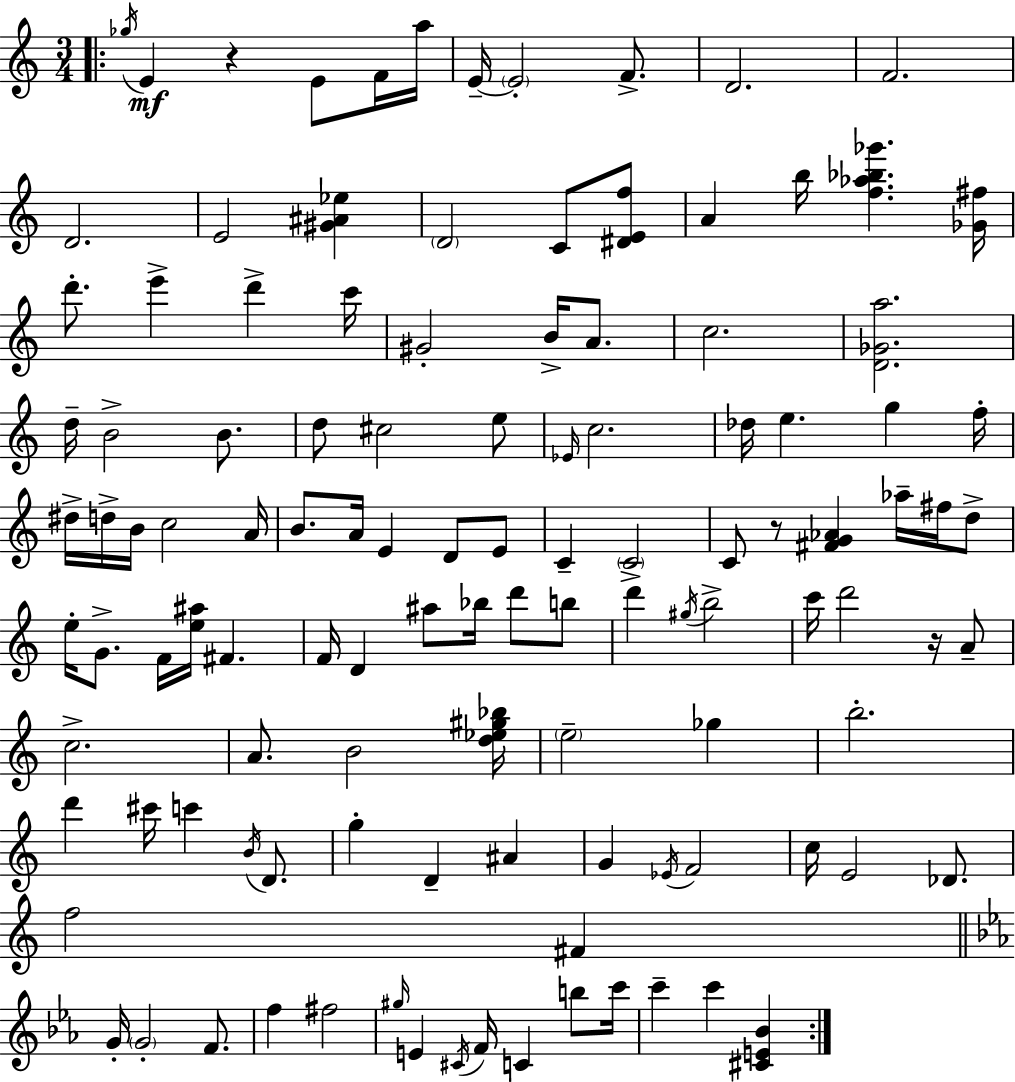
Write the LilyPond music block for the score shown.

{
  \clef treble
  \numericTimeSignature
  \time 3/4
  \key a \minor
  \repeat volta 2 { \bar ".|:" \acciaccatura { ges''16 }\mf e'4 r4 e'8 f'16 a''16 | e'16--~ \parenthesize e'2-. f'8.-> | d'2. | f'2. | \break d'2. | e'2 <gis' ais' ees''>4 | \parenthesize d'2 c'8 <dis' e' f''>8 | a'4 b''16 <f'' aes'' bes'' ges'''>4. <ges' fis''>16 | \break d'''8.-. e'''4-> d'''4-> c'''16 | gis'2-. b'16-> a'8. | c''2. | <d' ges' a''>2. | \break d''16-- b'2-> b'8. | d''8 cis''2 e''8 | \grace { ees'16 } c''2. | des''16 e''4. g''4 f''16-. | \break dis''16-> d''16-> b'16 c''2 a'16 | b'8. a'16 e'4 d'8 e'8 | c'4-- \parenthesize c'2-> | c'8 r8 <fis' g' aes'>4 aes''16-- fis''16 d''8-> | \break e''16-. g'8.-> f'16 <e'' ais''>16 fis'4. | f'16 d'4 ais''8 bes''16 d'''8 b''8 | d'''4 \acciaccatura { gis''16 } b''2-> | c'''16 d'''2 r16 a'8-- | \break c''2.-> | a'8. b'2 <d'' ees'' gis'' bes''>16 | \parenthesize e''2-- ges''4 | b''2.-. | \break d'''4 cis'''16 c'''4 \acciaccatura { b'16 } d'8. | g''4-. d'4-- ais'4 | g'4 \acciaccatura { ees'16 } f'2 | c''16 e'2 des'8. | \break f''2 fis'4 | \bar "||" \break \key ees \major g'16-. \parenthesize g'2-. f'8. | f''4 fis''2 | \grace { gis''16 } e'4 \acciaccatura { cis'16 } f'16 c'4 b''8 c'''16 | c'''4-- c'''4 <cis' e' bes'>4 | \break }
}